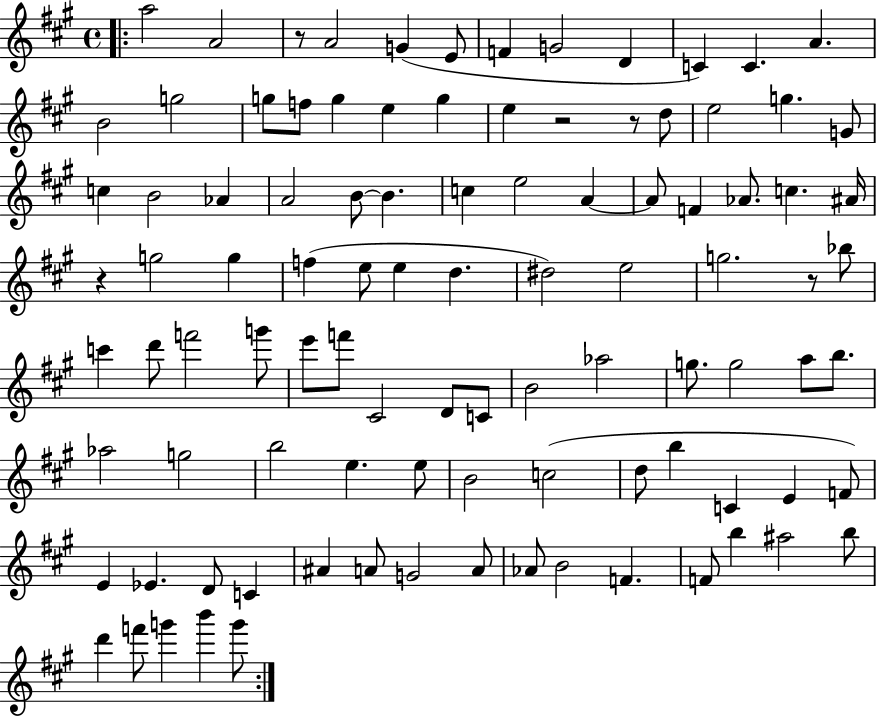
A5/h A4/h R/e A4/h G4/q E4/e F4/q G4/h D4/q C4/q C4/q. A4/q. B4/h G5/h G5/e F5/e G5/q E5/q G5/q E5/q R/h R/e D5/e E5/h G5/q. G4/e C5/q B4/h Ab4/q A4/h B4/e B4/q. C5/q E5/h A4/q A4/e F4/q Ab4/e. C5/q. A#4/s R/q G5/h G5/q F5/q E5/e E5/q D5/q. D#5/h E5/h G5/h. R/e Bb5/e C6/q D6/e F6/h G6/e E6/e F6/e C#4/h D4/e C4/e B4/h Ab5/h G5/e. G5/h A5/e B5/e. Ab5/h G5/h B5/h E5/q. E5/e B4/h C5/h D5/e B5/q C4/q E4/q F4/e E4/q Eb4/q. D4/e C4/q A#4/q A4/e G4/h A4/e Ab4/e B4/h F4/q. F4/e B5/q A#5/h B5/e D6/q F6/e G6/q B6/q G6/e